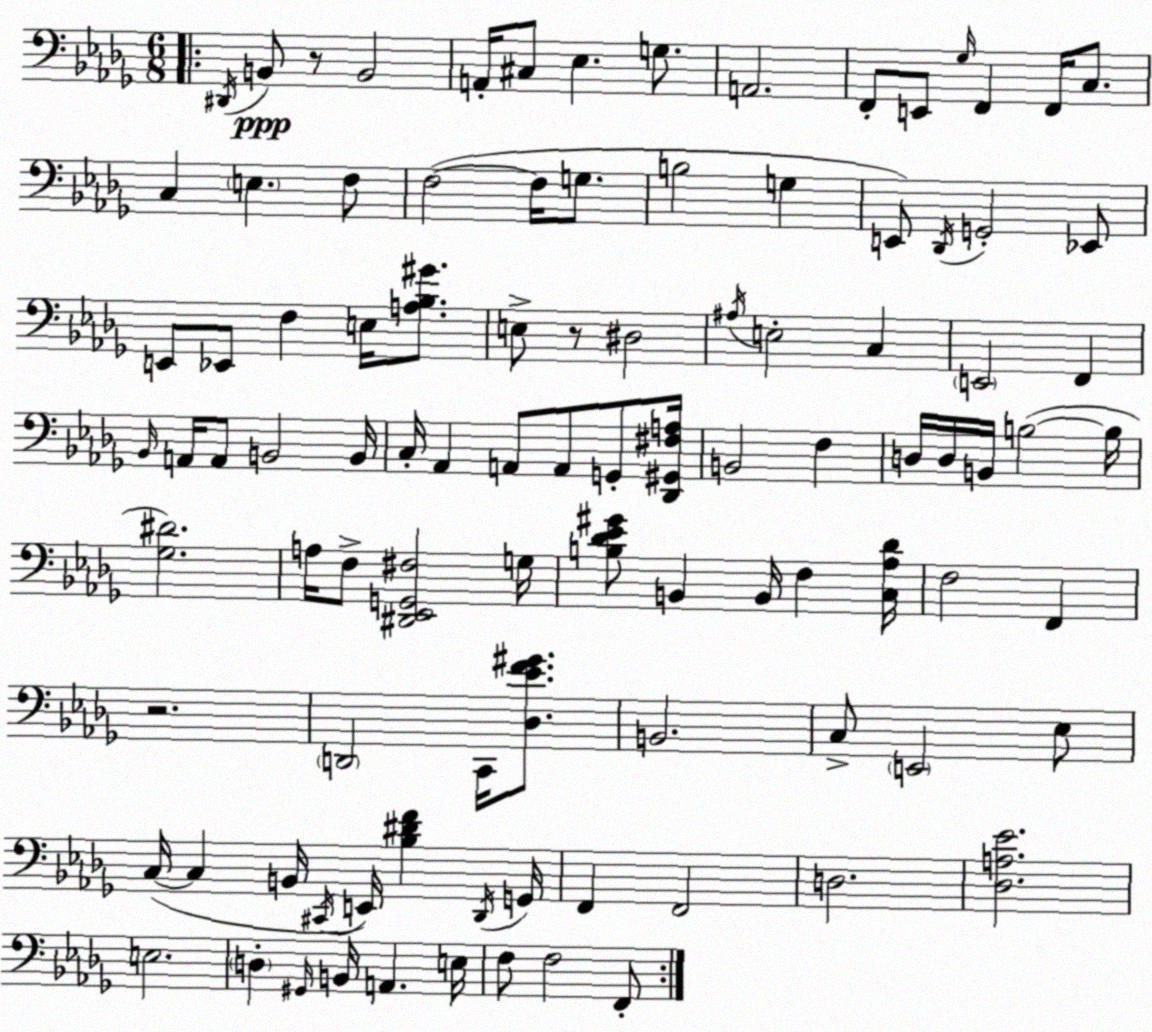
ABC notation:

X:1
T:
M:6/8
L:1/8
K:Bbm clef=bass
|: {/^D,,/2} !ppp!=B,, z =B,,4 | .=A,,/2 ^C, E,3 =G,3/2 | =A,,6 | .F,, =E,, {G,/2} F,,2 F,,/2 C,3/2 |
C,2 =E,3 F, | (F,4- F,/2 =G,3/2 | =B,4 =G,2 | =E,,) {/D,,/2} .=G,,4 _E,, |
=E,, _E,, F,2 =E,/2 [=A,B,^G]3/2 | !accent!=E, z ^D,4 | {/^A,/2} .=E,4 C,2 | =E,,4 F,,2 |
{B,,/2} =A,,/2 =A,, =B,,4 =B,,/2 | .C,/2 A,,2 =A,, =A,, .=G,, [D,,^G,,^F,=A,]/2 | =B,,4 F,2 | =D,/2 =D,/2 =B,,/2 (=B,4- =B,/2 |
[G,^D]6) | =A,/2 !accent!F, [^D,,E,,=G,,^F,]4 =G,/2 | [=B,DE^G] =B,,2 =B,,/2 F,2 [C,A,D]/2 | F,4 F,,2 |
z6 | =D,,4 C,,/2 [_D,EF^G]3/2 | =B,,6 | !accent!C, =E,,4 _E, |
(C,/2- C,2 =B,,/2 {/^C,,/2} =E,,/2) [_B,^DF]2 {/_D,,/2} =G,,/2 | F,,2 F,,4 | =D,6 | [D,=A,E]6 |
=E,6 | .=D,2 {^G,,/2} =B,,/2 =A,,3 =E,/2 | F, F,4 .F,, :|